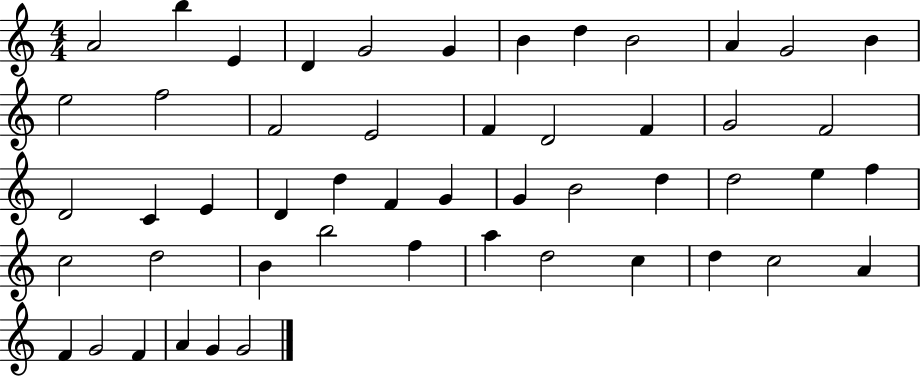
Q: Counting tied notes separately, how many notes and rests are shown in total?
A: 51